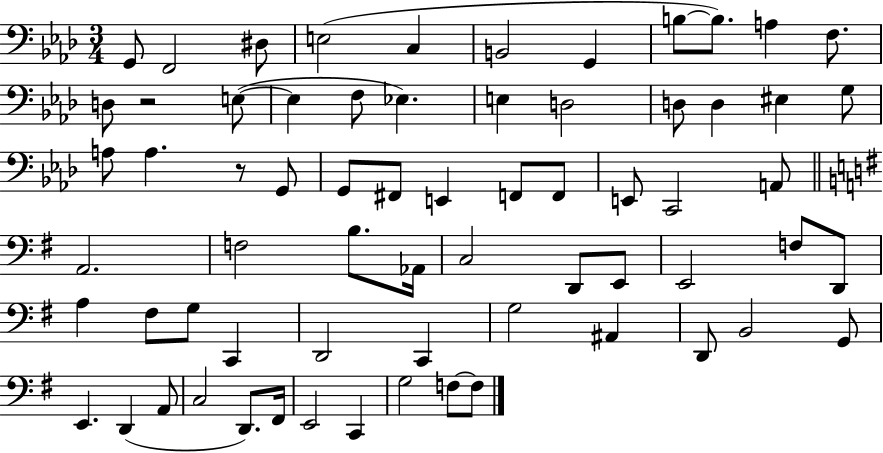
X:1
T:
M:3/4
L:1/8
K:Ab clef=bass
G,, F,,4 ^D, | (=E,4 C,2 | =B,,4 G,,2 | =B,- =B,3/2) =A,2 F,3/2 |
=D, z4 (=E,- | =E,2 F, _E,3) | =E,2 =D,4 | =D, =D,2 ^E,2 G, |
=A, =A,3 z G,, | G,, ^F,, =E,,2 =F,, =F,, | =E,, C,,4 =A,, ||
K:G clef=bass
A,,6 | =F,4 B,3/2 _A,,/2 | C,4 D,, E,, | E,,4 =F, D,, |
A,2 F, G, C,,2 | D,,4 C,,2 | G,4 ^A,,2 | D,, B,,4 G,, |
E,,3 (D,,2 A,, | C,4 D,,3/2) F,,/2 | E,,4 C,,2 | G,4 =F,- =F, |]